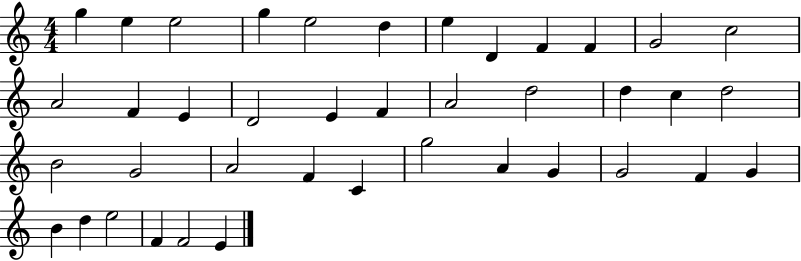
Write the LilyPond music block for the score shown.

{
  \clef treble
  \numericTimeSignature
  \time 4/4
  \key c \major
  g''4 e''4 e''2 | g''4 e''2 d''4 | e''4 d'4 f'4 f'4 | g'2 c''2 | \break a'2 f'4 e'4 | d'2 e'4 f'4 | a'2 d''2 | d''4 c''4 d''2 | \break b'2 g'2 | a'2 f'4 c'4 | g''2 a'4 g'4 | g'2 f'4 g'4 | \break b'4 d''4 e''2 | f'4 f'2 e'4 | \bar "|."
}